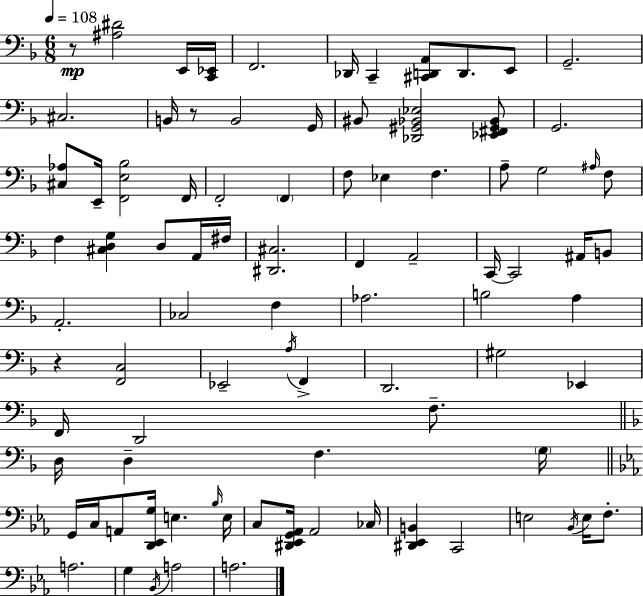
{
  \clef bass
  \numericTimeSignature
  \time 6/8
  \key d \minor
  \tempo 4 = 108
  r8\mp <ais dis'>2 e,16 <c, ees,>16 | f,2. | des,16 c,4-- <cis, d, a,>8 d,8. e,8 | g,2.-- | \break cis2. | b,16 r8 b,2 g,16 | bis,8 <des, gis, bes, ees>2 <ees, fis, gis, bes,>8 | g,2. | \break <cis aes>8 e,16-- <f, e bes>2 f,16 | f,2-. \parenthesize f,4 | f8 ees4 f4. | a8-- g2 \grace { ais16 } f8 | \break f4 <cis d g>4 d8 a,16 fis16 | <dis, cis>2. | f,4 a,2-- | c,16~ c,2 ais,16 b,8 | \break a,2.-. | ces2 f4 | aes2. | b2 a4 | \break r4 <f, c>2 | ees,2-- \acciaccatura { a16 } f,4-> | d,2. | gis2 ees,4 | \break f,16 d,2 f8.-- | \bar "||" \break \key d \minor d16 d4-- f4. \parenthesize g16 | \bar "||" \break \key c \minor g,16 c16 a,8 <d, ees, g>16 e4. \grace { bes16 } e16 | c8 <dis, ees, g, aes,>16 aes,2 ces16 | <dis, ees, b,>4 c,2 | e2 \acciaccatura { bes,16 } e16 f8.-. | \break a2. | g4 \acciaccatura { bes,16 } a2 | a2. | \bar "|."
}